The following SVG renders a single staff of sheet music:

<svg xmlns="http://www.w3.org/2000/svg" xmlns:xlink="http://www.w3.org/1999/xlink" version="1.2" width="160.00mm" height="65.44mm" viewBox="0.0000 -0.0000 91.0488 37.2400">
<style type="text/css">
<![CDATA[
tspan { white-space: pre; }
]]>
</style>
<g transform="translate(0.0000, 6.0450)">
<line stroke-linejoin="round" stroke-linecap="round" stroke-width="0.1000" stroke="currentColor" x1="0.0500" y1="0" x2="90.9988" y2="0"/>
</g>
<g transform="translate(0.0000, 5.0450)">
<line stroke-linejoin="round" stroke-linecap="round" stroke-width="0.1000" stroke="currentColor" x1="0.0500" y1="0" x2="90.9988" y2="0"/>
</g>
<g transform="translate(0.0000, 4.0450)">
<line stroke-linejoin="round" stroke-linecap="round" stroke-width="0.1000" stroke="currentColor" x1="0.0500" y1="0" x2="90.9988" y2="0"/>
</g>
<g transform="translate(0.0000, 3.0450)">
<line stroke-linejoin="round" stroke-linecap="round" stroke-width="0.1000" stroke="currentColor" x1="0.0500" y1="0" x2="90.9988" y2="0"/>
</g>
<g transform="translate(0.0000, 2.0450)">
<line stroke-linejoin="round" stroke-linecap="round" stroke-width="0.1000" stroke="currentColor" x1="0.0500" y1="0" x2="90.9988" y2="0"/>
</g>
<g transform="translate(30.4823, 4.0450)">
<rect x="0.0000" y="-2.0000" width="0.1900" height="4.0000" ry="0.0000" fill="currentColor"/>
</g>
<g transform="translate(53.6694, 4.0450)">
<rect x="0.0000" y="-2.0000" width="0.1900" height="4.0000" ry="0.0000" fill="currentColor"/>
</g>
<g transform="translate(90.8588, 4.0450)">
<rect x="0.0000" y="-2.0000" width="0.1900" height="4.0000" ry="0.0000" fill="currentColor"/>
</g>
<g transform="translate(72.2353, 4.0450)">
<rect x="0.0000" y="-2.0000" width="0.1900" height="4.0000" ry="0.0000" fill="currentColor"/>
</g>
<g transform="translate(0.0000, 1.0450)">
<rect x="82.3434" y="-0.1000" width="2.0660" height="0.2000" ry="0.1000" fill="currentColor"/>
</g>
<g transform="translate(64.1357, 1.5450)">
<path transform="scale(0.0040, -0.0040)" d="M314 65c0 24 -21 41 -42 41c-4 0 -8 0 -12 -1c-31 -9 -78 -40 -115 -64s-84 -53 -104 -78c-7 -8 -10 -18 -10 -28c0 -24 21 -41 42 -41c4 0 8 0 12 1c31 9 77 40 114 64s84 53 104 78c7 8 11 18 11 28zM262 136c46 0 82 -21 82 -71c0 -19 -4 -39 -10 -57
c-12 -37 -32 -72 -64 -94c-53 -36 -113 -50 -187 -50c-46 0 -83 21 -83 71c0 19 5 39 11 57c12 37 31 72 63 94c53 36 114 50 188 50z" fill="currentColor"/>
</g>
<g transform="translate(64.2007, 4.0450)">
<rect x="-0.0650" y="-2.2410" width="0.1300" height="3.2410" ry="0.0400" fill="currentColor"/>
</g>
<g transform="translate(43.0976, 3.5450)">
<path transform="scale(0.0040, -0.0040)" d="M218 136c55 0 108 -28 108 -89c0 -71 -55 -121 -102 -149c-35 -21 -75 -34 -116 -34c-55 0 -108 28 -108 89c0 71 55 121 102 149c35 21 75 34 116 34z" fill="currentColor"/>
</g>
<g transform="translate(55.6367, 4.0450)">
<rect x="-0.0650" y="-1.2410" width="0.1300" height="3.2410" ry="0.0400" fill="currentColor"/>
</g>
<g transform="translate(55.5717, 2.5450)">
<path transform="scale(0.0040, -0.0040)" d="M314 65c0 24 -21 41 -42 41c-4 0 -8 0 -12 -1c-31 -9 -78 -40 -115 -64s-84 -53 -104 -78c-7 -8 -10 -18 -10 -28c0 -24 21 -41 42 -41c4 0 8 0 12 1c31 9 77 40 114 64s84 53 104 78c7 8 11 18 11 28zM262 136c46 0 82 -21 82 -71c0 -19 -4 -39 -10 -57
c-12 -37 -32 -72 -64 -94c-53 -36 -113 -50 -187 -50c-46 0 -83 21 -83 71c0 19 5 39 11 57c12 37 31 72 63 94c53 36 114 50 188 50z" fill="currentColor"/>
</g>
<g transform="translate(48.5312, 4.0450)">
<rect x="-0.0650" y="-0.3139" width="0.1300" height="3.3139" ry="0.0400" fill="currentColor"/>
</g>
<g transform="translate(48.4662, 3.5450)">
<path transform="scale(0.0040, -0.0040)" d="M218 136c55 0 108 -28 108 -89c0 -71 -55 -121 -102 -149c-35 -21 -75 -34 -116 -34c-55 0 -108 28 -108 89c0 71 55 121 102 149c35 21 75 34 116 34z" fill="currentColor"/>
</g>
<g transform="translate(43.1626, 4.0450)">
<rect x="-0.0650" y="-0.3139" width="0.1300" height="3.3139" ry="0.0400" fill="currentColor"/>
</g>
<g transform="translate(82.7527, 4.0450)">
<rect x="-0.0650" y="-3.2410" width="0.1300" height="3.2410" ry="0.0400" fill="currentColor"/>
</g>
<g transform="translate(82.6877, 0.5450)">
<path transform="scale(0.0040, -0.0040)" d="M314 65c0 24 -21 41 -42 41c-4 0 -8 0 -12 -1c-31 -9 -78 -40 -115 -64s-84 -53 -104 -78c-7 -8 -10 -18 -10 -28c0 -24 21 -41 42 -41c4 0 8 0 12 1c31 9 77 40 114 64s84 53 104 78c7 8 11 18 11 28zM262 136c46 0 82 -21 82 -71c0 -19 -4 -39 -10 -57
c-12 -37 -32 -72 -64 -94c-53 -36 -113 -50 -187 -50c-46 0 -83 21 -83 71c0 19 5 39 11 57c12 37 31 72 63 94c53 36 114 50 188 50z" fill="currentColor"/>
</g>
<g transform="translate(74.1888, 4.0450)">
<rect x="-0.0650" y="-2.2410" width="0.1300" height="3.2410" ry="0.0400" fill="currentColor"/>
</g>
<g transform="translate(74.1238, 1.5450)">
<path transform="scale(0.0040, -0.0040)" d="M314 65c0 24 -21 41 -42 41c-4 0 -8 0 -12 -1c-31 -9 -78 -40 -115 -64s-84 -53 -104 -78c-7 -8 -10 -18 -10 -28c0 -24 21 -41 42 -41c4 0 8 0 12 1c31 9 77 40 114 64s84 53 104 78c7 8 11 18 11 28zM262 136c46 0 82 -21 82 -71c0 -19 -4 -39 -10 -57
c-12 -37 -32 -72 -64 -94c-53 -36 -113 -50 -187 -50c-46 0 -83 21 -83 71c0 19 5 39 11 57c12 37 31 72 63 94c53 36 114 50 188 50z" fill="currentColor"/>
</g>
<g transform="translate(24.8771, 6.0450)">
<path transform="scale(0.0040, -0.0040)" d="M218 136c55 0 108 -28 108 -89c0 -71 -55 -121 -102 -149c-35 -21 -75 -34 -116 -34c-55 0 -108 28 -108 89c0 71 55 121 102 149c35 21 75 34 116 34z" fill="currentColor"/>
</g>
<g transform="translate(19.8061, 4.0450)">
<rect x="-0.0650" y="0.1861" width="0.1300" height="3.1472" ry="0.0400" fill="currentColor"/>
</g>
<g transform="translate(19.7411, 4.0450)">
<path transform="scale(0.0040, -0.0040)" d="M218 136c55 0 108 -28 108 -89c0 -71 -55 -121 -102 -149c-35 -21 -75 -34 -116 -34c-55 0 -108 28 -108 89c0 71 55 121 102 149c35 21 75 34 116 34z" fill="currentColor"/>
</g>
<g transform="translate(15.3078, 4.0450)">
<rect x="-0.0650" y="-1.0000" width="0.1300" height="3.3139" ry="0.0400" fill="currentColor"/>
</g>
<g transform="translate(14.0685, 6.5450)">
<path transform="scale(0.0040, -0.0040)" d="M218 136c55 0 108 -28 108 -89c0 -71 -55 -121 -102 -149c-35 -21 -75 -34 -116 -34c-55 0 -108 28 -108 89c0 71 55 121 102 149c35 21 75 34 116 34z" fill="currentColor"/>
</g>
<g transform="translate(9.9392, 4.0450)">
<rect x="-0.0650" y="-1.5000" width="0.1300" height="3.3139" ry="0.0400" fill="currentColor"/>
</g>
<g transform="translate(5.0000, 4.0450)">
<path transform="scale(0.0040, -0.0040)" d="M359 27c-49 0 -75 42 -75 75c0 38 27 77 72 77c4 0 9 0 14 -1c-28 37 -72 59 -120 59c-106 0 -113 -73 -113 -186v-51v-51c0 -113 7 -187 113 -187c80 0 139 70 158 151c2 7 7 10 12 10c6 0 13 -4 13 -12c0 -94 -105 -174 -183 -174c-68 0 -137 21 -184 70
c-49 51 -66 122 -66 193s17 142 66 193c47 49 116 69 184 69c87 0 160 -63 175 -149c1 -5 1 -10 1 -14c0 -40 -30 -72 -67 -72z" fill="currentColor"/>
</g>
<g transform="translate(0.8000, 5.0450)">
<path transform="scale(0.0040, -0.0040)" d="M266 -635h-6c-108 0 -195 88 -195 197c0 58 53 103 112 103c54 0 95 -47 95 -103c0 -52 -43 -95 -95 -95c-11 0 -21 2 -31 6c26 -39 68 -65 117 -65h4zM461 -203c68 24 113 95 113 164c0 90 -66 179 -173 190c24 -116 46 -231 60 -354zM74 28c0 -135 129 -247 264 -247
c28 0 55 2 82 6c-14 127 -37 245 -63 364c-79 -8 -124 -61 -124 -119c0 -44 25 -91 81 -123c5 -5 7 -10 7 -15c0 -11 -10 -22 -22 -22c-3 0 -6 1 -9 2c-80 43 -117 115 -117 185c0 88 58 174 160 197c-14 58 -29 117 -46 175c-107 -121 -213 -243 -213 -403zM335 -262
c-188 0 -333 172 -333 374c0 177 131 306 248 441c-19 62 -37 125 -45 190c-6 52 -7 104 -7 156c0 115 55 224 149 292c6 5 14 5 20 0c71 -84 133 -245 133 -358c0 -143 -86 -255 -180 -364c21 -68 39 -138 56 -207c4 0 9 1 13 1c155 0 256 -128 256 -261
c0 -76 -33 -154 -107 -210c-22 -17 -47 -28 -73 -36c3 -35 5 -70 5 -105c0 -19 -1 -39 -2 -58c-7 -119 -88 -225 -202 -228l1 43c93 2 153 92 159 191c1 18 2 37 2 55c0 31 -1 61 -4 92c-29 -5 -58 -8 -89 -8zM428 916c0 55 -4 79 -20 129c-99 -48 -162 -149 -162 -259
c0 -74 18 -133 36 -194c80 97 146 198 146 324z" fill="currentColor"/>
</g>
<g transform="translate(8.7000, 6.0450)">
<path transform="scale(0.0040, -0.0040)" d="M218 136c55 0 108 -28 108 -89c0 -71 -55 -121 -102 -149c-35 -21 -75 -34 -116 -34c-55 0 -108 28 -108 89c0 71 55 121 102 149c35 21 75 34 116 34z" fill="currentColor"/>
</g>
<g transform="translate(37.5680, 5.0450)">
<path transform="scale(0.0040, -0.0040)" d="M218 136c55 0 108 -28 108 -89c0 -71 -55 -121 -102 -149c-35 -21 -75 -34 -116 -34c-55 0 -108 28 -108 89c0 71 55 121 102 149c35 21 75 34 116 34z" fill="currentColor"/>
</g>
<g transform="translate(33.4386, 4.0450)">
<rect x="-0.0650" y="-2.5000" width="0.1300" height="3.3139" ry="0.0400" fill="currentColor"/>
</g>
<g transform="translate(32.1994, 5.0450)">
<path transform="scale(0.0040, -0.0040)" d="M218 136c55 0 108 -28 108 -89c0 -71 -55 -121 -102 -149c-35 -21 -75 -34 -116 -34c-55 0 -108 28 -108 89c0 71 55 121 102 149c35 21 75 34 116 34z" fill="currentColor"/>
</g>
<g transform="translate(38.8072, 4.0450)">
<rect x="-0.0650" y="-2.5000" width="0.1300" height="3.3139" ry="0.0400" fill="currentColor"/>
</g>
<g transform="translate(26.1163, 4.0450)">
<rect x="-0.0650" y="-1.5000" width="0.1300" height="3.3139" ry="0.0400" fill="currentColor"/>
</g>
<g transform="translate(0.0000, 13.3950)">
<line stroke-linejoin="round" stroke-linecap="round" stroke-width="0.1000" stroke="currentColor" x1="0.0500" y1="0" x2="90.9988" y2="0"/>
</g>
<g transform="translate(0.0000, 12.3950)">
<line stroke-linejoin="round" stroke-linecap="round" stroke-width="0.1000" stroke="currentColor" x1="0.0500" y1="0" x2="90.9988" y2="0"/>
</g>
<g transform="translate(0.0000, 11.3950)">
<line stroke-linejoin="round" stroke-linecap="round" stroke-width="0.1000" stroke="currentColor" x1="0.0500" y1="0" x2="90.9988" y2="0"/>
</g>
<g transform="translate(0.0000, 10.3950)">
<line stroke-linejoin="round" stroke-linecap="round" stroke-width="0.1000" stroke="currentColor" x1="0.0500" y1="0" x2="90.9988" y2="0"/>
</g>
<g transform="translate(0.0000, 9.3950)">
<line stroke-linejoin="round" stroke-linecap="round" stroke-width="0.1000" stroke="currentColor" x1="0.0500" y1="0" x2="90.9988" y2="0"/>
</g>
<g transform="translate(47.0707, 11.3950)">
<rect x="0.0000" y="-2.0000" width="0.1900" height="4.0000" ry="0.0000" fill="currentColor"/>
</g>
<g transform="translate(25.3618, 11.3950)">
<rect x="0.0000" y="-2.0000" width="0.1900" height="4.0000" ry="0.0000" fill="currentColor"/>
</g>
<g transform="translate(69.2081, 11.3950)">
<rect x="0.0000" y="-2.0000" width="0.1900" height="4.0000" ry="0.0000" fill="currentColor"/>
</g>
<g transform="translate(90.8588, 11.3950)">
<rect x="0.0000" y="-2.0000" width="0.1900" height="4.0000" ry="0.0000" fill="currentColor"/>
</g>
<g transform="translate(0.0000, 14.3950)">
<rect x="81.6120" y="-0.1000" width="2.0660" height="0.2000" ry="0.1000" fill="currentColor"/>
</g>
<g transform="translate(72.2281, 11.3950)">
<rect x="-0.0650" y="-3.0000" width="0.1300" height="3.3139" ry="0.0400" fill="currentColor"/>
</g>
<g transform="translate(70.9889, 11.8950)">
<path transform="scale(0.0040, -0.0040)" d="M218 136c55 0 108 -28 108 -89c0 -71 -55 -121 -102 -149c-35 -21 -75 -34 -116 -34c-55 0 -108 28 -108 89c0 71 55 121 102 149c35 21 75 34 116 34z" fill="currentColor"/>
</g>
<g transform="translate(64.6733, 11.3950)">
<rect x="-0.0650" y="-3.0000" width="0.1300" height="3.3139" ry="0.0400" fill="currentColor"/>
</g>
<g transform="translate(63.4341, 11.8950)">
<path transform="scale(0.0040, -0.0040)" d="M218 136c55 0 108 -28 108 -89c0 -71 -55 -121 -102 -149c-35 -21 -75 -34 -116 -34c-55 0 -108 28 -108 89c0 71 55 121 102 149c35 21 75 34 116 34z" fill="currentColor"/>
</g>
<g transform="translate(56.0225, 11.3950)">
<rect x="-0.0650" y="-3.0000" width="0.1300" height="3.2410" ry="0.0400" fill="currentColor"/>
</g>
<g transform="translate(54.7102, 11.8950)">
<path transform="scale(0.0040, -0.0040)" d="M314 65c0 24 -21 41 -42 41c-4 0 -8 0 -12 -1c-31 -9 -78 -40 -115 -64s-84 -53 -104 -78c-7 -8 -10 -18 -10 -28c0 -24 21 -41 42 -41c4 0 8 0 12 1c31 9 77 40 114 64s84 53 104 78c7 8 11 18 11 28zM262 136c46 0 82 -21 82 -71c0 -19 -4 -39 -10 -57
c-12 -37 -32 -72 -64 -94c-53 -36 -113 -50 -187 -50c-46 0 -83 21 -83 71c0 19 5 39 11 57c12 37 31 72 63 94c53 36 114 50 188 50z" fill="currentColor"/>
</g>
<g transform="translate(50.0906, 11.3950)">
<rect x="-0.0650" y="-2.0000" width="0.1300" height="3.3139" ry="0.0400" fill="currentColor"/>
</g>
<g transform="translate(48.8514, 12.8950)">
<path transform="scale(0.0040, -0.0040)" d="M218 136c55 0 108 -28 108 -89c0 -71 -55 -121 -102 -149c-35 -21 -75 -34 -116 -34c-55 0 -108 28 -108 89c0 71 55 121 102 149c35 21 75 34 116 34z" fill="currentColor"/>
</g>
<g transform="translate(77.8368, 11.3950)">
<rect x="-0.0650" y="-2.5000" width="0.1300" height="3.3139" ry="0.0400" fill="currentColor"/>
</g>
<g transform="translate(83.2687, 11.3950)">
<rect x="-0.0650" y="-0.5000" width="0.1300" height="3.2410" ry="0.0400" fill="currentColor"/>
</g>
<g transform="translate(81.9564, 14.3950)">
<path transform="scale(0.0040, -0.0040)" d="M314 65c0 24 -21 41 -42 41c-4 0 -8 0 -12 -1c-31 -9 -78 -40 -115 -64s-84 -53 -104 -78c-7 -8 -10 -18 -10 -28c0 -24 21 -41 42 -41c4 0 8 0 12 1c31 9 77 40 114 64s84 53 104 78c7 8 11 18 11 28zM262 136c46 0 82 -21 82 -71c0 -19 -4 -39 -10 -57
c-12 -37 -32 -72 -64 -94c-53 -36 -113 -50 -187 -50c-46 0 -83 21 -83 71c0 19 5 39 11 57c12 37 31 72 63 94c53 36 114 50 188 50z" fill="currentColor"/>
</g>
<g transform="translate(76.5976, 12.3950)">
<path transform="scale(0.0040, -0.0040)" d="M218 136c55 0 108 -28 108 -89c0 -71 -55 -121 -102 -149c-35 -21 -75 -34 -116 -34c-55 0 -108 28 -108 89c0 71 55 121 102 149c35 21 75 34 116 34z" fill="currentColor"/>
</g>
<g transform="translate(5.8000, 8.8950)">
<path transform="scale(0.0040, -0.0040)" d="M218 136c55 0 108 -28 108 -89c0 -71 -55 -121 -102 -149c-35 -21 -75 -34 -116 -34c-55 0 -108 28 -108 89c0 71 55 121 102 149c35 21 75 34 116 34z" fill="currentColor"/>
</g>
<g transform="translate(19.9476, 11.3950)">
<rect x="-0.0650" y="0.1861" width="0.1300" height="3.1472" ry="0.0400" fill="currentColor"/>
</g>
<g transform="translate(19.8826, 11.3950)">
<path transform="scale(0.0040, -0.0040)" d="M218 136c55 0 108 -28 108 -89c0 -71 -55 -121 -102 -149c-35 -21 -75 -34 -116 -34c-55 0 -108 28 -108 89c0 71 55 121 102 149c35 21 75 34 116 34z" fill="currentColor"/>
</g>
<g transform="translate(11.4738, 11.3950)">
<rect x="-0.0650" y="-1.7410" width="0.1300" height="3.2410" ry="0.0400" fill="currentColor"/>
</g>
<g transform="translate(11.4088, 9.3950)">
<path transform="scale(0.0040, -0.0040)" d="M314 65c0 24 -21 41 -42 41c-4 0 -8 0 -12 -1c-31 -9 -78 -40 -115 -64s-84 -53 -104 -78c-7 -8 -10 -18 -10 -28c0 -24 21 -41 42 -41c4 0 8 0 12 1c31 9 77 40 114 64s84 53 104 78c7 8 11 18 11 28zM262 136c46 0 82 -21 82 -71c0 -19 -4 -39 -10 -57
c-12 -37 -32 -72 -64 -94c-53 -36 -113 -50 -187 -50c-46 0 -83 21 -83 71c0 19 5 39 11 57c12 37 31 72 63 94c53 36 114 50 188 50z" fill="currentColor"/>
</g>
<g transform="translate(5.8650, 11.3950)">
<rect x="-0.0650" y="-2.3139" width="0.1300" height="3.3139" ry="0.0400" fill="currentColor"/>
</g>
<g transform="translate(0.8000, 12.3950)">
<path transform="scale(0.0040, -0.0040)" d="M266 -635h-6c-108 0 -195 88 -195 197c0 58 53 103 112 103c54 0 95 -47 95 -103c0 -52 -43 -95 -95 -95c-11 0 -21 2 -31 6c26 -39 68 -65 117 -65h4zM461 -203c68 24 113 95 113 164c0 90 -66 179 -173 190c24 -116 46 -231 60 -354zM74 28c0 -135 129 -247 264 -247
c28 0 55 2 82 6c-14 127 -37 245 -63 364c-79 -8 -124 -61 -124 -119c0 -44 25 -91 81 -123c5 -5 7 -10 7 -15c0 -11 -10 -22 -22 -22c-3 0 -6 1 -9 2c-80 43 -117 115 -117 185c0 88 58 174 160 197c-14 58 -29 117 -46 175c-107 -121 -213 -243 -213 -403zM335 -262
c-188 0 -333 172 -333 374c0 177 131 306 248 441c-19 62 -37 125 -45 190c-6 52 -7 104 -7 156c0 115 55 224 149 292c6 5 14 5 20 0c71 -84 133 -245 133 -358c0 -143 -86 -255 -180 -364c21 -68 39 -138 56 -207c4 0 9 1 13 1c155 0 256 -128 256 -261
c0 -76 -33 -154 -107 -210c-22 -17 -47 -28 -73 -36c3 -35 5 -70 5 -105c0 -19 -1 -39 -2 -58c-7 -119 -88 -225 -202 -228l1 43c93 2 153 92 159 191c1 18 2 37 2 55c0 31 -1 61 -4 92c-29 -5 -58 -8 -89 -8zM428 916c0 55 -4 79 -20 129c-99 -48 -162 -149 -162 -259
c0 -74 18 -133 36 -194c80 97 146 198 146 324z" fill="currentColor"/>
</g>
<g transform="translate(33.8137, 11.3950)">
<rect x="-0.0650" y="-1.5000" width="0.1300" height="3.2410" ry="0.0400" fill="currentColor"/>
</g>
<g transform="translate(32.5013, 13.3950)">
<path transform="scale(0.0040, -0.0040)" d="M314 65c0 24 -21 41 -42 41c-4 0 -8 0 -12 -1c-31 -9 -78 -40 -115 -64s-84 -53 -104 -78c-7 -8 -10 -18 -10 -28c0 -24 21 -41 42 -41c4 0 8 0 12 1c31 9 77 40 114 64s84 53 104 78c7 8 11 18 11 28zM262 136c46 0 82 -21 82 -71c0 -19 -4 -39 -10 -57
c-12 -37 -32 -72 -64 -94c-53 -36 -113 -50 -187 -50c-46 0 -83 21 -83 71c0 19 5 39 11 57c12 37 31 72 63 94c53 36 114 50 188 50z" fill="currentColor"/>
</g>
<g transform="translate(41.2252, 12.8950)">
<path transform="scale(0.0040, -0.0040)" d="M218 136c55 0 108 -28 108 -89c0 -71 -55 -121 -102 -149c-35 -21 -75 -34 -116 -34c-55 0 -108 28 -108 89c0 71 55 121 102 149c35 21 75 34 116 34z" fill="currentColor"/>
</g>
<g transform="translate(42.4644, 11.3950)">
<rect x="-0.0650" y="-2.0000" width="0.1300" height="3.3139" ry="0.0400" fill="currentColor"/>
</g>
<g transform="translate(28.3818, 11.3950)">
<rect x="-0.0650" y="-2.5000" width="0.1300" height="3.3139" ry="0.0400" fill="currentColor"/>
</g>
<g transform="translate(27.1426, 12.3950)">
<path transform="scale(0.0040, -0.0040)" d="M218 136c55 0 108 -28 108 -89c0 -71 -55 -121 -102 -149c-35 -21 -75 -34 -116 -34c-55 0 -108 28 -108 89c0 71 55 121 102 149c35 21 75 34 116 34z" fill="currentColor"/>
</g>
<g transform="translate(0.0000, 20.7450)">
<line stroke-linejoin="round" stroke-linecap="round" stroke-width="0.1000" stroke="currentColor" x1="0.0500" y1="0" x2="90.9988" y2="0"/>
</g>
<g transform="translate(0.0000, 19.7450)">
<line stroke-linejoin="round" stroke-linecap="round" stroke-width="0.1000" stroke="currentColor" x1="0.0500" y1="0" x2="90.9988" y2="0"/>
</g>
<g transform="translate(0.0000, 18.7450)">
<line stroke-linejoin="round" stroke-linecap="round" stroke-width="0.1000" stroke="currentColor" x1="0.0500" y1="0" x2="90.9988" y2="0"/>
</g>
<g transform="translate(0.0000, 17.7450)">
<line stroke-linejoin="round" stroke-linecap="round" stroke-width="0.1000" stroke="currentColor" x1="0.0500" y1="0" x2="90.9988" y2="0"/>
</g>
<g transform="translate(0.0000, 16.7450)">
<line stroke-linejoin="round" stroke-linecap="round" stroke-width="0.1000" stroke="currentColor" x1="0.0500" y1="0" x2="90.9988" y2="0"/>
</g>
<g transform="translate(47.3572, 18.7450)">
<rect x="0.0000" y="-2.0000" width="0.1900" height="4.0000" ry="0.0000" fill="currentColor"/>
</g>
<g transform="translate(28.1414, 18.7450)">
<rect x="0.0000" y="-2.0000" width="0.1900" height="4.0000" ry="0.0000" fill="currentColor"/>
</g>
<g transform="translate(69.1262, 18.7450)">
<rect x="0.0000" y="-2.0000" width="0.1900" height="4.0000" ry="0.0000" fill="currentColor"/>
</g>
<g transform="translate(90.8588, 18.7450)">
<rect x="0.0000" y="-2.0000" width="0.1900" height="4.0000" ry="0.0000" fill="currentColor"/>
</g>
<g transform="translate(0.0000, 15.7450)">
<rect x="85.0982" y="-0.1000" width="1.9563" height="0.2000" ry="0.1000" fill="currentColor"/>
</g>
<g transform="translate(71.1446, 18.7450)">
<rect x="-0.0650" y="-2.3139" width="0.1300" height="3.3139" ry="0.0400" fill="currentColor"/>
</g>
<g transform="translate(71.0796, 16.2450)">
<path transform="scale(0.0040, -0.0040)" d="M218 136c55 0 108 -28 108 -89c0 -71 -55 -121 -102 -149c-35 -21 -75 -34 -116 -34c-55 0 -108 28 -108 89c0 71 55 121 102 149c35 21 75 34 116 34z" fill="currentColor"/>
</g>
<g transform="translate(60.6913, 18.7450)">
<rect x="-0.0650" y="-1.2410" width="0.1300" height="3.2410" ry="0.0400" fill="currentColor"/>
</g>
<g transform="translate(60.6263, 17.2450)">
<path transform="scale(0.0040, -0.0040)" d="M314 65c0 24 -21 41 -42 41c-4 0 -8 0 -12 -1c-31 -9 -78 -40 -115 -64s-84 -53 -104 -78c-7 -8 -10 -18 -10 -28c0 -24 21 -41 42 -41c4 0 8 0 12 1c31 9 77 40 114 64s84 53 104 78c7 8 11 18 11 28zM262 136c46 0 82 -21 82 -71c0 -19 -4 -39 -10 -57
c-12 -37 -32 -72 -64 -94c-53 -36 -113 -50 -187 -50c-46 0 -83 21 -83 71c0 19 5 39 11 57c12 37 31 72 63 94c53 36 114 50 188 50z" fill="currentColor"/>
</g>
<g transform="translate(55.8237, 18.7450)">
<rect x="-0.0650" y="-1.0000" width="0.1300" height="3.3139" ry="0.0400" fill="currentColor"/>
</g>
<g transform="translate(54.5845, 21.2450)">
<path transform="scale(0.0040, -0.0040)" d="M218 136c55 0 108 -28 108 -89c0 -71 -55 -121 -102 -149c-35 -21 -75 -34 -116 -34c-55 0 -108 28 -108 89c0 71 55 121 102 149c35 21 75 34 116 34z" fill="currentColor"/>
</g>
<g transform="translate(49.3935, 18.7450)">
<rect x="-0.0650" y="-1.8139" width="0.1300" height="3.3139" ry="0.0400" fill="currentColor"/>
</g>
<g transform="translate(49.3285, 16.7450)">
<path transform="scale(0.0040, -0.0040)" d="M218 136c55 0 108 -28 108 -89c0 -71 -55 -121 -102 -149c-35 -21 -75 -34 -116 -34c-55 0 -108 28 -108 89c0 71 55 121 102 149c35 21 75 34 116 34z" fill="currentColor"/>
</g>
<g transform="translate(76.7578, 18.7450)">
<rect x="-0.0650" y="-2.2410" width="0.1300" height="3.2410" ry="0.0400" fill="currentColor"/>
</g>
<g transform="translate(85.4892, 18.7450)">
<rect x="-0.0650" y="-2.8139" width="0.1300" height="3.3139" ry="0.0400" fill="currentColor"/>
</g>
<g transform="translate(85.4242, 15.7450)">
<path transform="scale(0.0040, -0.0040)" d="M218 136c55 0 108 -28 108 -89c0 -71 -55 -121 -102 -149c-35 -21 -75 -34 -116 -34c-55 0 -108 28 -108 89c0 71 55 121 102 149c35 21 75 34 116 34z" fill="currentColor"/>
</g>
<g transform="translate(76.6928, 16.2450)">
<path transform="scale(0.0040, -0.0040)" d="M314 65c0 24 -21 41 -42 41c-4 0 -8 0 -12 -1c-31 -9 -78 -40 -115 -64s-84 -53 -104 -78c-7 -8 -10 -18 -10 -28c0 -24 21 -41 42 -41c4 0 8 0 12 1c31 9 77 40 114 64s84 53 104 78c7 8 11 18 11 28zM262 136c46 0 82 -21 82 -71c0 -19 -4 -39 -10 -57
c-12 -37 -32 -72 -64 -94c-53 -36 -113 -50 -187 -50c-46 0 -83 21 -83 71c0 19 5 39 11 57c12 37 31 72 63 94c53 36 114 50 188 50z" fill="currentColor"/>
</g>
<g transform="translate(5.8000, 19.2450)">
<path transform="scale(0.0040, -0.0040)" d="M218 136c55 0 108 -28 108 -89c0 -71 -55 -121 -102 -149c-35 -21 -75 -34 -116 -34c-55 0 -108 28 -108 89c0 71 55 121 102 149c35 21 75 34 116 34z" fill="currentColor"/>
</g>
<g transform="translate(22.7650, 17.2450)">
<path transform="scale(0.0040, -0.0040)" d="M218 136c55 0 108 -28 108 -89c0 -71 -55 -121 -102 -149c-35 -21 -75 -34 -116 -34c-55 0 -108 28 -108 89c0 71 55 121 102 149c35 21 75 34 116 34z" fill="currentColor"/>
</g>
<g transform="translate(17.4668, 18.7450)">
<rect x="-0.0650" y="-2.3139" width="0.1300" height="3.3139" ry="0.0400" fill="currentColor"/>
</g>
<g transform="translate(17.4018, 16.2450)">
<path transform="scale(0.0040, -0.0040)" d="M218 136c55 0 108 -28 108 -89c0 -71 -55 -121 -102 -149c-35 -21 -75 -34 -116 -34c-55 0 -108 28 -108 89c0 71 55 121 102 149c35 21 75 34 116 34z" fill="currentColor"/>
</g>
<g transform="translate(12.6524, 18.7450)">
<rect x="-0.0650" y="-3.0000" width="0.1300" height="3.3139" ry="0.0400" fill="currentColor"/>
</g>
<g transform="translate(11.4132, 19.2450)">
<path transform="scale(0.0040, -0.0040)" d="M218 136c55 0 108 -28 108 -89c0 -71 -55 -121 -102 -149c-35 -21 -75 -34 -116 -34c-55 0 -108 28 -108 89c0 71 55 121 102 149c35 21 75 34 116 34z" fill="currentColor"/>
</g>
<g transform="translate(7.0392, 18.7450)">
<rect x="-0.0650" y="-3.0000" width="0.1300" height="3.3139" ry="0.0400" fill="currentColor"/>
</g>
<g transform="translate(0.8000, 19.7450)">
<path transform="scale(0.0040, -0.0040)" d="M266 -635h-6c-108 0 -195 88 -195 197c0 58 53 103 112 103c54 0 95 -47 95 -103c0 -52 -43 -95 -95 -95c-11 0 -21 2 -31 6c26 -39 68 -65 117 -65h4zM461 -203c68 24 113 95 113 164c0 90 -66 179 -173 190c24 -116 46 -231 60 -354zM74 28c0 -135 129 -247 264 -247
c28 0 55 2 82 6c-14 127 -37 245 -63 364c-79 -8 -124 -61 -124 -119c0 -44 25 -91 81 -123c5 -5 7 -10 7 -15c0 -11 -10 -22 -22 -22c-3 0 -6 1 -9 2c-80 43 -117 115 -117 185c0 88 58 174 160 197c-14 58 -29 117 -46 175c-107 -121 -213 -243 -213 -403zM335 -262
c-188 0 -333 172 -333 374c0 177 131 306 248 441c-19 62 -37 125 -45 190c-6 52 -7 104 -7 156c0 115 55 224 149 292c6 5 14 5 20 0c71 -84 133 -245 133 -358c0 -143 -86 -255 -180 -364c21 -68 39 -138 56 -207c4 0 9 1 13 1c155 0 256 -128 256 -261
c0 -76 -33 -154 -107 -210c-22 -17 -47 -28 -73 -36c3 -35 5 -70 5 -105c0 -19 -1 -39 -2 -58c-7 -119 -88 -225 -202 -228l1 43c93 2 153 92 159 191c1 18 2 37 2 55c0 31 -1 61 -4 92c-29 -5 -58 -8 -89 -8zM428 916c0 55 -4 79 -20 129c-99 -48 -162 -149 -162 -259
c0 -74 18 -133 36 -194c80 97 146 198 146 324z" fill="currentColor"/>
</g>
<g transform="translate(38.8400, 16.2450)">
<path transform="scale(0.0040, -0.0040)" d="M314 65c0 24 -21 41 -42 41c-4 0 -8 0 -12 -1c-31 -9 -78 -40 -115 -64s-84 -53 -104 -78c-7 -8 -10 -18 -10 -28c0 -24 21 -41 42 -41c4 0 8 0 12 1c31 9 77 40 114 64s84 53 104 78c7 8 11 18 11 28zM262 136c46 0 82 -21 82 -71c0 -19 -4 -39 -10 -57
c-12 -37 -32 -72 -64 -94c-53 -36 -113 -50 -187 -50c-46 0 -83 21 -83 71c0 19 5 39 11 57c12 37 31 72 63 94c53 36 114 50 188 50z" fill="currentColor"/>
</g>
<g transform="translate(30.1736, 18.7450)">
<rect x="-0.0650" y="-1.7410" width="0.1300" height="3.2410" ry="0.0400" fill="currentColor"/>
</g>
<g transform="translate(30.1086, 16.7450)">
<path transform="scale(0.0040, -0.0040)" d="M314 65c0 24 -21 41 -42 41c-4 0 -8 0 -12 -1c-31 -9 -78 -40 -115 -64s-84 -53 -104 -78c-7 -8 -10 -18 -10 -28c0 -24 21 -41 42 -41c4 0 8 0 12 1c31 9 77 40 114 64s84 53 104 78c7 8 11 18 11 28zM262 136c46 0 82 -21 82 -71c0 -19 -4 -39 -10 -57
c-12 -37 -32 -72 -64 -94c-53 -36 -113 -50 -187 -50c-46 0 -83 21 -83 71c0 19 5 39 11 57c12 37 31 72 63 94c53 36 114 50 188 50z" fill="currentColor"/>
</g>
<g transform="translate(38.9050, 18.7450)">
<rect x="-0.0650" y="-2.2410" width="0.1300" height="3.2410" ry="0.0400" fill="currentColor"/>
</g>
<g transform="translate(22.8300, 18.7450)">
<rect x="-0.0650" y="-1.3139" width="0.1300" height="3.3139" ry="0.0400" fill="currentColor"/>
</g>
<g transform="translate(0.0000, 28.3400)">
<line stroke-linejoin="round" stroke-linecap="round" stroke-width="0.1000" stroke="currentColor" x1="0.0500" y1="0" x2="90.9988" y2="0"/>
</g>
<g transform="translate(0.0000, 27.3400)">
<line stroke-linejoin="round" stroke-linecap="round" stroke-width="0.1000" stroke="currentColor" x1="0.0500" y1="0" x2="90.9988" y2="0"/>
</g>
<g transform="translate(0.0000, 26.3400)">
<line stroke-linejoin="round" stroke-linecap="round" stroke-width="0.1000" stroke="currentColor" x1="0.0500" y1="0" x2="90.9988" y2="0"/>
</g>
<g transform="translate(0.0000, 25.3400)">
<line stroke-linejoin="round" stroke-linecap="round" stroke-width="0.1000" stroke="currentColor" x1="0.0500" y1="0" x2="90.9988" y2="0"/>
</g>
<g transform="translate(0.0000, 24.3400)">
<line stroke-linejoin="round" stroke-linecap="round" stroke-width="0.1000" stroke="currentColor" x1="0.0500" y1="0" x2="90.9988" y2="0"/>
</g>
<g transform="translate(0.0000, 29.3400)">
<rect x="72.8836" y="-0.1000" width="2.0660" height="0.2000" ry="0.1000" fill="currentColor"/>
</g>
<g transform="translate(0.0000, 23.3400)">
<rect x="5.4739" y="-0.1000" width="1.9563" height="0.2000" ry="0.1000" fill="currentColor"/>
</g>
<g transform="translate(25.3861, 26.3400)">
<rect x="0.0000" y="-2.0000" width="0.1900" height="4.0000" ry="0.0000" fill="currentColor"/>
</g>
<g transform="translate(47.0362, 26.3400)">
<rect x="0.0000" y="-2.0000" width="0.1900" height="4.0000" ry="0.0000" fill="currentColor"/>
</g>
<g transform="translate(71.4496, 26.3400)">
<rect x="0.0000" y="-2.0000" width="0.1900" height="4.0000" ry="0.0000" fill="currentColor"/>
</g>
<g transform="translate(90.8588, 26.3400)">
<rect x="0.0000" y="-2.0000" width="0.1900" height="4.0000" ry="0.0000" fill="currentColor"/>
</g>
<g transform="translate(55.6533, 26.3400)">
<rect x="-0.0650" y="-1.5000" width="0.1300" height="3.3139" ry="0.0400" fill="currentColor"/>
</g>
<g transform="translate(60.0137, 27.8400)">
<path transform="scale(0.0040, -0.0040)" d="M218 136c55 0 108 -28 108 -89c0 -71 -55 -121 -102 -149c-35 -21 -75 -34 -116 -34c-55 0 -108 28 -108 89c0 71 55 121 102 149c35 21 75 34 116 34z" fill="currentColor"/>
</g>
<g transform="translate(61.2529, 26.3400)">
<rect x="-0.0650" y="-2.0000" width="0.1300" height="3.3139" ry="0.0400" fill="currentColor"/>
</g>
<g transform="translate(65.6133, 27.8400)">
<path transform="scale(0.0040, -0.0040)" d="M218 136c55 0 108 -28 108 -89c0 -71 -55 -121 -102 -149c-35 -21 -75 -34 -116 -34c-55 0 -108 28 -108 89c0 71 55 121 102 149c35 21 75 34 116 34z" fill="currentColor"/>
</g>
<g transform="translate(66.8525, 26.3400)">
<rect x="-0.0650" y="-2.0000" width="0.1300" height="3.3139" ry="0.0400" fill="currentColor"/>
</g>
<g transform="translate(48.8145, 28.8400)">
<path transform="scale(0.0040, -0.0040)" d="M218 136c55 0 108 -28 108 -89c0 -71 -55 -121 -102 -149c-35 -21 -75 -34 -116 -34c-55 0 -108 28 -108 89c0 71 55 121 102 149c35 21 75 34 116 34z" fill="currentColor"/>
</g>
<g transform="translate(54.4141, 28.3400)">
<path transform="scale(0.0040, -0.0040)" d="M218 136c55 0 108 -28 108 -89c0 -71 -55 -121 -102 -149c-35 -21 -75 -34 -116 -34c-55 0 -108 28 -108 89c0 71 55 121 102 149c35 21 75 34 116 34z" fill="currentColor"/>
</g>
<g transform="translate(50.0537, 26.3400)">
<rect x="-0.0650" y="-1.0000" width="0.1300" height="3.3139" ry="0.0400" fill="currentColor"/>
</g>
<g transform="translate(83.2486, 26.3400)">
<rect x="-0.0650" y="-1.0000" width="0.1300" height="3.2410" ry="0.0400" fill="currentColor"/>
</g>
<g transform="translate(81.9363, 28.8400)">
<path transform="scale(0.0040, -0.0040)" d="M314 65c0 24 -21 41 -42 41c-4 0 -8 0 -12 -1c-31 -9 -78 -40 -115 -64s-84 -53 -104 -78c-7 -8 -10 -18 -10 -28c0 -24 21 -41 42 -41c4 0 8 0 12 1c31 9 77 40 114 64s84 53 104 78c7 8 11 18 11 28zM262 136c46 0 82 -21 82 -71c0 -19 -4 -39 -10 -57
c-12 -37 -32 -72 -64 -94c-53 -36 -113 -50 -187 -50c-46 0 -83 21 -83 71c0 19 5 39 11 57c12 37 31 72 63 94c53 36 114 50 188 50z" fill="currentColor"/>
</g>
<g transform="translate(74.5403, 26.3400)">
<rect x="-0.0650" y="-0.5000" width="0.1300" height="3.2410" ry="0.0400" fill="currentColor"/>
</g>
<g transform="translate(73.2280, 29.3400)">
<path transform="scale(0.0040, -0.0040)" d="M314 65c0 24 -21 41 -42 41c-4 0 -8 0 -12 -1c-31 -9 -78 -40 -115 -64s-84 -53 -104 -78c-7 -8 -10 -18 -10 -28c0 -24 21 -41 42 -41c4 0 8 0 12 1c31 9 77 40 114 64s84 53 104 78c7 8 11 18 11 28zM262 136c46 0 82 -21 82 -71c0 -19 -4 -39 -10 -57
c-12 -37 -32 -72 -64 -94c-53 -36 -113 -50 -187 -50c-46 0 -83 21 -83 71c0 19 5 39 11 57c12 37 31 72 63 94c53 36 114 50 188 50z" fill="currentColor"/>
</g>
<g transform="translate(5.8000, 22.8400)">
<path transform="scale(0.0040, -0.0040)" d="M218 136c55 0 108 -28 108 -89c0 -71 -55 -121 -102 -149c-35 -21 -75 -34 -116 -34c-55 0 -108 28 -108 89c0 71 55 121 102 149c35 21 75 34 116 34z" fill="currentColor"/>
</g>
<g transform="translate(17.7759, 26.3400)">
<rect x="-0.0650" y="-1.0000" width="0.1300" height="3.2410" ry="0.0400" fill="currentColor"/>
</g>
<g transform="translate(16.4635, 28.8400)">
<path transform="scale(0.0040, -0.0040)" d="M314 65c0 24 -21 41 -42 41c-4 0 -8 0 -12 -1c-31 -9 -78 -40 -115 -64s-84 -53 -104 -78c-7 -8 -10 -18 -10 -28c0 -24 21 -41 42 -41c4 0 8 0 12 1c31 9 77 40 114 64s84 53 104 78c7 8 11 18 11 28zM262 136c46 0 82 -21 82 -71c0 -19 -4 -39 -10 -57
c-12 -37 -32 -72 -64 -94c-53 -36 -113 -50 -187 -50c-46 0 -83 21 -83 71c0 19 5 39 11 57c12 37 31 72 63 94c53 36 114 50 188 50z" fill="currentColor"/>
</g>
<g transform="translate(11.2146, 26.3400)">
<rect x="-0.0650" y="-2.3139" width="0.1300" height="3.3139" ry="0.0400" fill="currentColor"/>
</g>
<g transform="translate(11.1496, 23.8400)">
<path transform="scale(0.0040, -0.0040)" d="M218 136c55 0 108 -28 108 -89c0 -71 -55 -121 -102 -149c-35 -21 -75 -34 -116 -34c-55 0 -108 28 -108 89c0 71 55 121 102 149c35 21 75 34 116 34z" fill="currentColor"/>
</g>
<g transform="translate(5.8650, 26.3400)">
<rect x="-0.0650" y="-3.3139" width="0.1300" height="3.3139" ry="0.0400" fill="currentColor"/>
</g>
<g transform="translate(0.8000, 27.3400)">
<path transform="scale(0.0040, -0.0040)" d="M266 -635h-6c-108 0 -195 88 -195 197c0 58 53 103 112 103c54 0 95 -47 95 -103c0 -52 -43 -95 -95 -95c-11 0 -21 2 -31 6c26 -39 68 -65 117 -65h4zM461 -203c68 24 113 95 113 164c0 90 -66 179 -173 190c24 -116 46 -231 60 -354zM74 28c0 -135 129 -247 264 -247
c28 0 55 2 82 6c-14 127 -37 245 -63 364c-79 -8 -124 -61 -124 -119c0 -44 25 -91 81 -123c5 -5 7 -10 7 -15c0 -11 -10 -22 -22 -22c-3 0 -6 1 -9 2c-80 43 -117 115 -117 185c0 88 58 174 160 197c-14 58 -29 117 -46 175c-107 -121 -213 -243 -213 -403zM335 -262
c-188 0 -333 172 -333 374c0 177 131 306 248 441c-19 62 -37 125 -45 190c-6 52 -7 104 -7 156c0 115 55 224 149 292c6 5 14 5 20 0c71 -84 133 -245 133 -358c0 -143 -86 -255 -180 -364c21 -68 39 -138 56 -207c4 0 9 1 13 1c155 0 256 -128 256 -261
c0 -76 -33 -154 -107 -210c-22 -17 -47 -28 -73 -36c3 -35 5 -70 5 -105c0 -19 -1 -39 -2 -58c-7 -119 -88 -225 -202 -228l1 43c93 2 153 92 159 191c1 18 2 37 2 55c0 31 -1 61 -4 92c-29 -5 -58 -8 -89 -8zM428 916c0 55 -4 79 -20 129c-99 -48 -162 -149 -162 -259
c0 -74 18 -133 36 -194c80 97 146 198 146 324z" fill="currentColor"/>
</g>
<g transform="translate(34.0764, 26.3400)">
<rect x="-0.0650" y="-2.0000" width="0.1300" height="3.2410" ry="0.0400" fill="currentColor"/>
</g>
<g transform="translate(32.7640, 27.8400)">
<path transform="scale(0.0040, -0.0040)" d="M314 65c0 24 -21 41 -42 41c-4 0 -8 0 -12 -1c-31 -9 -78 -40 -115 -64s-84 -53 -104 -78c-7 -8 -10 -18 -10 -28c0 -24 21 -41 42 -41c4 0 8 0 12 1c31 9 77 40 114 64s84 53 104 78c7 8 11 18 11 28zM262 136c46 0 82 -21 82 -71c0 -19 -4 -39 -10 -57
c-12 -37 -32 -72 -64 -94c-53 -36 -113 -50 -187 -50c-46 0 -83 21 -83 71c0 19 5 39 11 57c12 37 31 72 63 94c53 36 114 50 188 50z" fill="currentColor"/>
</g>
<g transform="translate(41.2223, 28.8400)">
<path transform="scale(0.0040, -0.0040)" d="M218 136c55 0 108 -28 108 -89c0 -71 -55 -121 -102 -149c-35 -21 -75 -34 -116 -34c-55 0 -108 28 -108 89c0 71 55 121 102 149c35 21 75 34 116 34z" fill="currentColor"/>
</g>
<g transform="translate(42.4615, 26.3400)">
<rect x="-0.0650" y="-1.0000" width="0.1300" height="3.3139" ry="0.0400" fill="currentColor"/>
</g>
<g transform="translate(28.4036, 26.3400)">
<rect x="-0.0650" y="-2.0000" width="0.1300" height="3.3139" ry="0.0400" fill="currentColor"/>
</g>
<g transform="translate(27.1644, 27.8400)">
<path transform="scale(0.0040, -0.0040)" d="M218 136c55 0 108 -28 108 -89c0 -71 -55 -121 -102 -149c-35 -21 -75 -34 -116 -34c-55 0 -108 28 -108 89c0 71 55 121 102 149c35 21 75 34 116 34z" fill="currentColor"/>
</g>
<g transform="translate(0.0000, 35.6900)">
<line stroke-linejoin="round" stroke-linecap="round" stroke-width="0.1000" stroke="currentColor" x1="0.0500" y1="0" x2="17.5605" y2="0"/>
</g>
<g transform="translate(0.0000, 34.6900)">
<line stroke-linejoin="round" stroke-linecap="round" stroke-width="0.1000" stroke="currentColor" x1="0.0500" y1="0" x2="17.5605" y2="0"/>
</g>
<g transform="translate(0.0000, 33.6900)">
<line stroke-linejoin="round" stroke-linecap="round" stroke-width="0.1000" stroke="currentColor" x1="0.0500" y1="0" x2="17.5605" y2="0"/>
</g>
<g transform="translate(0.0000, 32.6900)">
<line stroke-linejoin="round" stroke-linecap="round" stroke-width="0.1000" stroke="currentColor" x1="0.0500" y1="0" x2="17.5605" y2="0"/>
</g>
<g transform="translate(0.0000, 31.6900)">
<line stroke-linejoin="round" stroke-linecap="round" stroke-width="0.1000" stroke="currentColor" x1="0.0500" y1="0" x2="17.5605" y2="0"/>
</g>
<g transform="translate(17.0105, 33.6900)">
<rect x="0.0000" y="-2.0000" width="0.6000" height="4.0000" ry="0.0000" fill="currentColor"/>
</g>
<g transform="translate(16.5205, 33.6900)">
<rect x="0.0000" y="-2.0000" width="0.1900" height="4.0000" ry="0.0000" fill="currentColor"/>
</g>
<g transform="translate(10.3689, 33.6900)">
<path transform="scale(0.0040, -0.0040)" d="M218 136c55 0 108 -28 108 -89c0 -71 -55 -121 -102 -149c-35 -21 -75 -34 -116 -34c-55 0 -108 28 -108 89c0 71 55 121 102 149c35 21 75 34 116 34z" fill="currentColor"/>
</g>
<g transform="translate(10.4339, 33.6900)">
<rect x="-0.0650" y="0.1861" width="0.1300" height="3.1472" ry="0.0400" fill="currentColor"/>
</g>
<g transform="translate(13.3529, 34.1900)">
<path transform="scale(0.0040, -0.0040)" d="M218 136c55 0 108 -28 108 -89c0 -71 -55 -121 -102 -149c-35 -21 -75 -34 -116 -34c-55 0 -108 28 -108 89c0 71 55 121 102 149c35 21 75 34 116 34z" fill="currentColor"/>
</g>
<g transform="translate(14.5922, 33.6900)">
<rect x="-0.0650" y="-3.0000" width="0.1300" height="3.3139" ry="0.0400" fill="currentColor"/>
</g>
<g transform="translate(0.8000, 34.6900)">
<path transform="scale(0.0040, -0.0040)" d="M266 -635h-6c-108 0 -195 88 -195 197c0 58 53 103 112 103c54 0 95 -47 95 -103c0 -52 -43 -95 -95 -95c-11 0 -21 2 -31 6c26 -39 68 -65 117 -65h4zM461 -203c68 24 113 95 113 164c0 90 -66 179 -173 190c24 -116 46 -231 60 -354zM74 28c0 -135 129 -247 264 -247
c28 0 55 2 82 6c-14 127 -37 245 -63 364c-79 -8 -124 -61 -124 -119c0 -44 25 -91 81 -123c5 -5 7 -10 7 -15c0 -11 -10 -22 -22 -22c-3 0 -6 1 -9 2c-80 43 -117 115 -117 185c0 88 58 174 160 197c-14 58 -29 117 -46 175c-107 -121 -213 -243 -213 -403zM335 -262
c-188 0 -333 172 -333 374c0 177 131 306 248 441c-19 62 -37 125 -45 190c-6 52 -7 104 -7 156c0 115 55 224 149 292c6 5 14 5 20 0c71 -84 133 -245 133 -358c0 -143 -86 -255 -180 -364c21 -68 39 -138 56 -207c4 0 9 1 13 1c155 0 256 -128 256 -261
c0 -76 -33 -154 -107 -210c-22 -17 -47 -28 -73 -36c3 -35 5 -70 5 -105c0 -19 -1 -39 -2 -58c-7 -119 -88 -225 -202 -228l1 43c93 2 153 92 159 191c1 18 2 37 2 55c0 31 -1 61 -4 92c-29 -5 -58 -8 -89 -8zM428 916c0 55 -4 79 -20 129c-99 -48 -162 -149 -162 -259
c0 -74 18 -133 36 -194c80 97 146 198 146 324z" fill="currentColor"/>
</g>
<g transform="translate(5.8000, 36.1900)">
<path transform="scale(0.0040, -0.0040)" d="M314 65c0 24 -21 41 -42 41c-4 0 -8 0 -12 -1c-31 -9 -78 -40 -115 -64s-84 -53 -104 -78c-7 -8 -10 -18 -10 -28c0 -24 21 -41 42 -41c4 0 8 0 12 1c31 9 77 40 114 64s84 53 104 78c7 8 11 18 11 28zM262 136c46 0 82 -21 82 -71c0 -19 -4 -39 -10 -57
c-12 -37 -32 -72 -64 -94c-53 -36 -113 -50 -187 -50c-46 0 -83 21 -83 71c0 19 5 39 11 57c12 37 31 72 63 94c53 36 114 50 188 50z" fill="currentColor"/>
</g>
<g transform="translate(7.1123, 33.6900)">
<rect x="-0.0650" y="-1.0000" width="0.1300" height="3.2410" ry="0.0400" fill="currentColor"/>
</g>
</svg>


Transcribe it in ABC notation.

X:1
T:
M:C
L:1/8
K:C
E2 D2 B2 E2 | G2 G2 c2 c2 | e4 g4 | g4 b4 |
g2 f4 B2 | G2 E4 F2 | F2 A4 A2 | A2 G2 C4 |
A2 A2 g2 e2 | f4 g4 | f2 D2 e4 | g2 g4 a2 |
b2 g2 D4 | F2 F4 D2 | D2 E2 F2 F2 | C4 D4 |
D4 B2 A2 |]